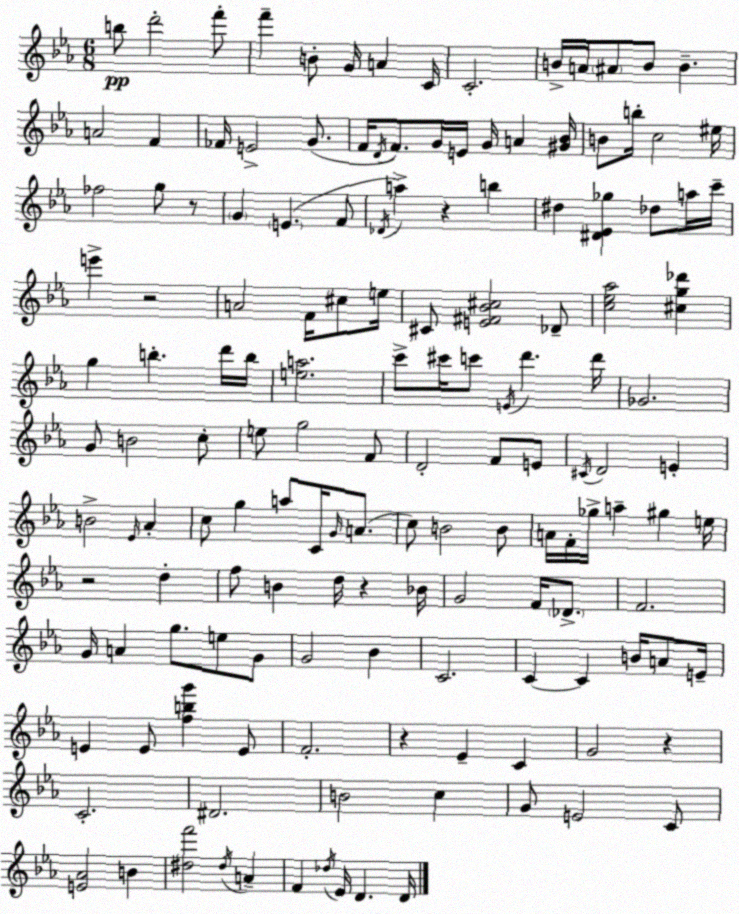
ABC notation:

X:1
T:
M:6/8
L:1/8
K:Eb
!pp!=b .d'4 .f' | !tenuto!f'2 .=B G/2 =A2 C/2 | .C6 | !accent!=B/2 =A/2 ^A =B !tenuto!=B3 |
=A4 F2 | _F/2 !accent!=E4 (G3/2 | F/2 {/D/2} F3/2) G/2 =E/2 G/2 =A2 [^GB]/2 | =B .=b/2 c4 ^e/2 |
_f4 g z | G2 (=E3 F | {/_D/2} !accent!=a2) z2 =b2 | ^d2 [^DE_g]2 _d =a/2 !tenuto!c'/2 |
!accent!=e'2 z4 | =A4 F/2 ^c =e/2 | ^C [=E^FB^c]4 !tenuto!_D | [cea]4 [^cg_d']2 |
g2 .=b3 d'/2 =b/2 | [=e=a]6 | !accent!c' ^c'/2 =c' {/=E/2} d'3 d'/2 | _G6 |
G =B4 .c | =e g4 F | .D4 F =E | {/^C/2} D4 .=E2 |
!accent!=B4 {E/2} .A2 | c g2 =a C/2 {G/2} (=A3/2 | c) =B4 =B | =A/2 .F/2 !accent!_g/2 !tenuto!=a2 ^g2 =e/2 |
z4 .d2 | f =B2 d/2 z2 _B/2 | G4 F/2 !accent!_D3/2 | F6 |
G/2 =A2 g3/2 =e G | G4 B2 | C6 | C2- C2 =B/2 =A !tenuto!=E/2 |
=E2 =E [f=bg']2 =E | .F6 | z2 !tenuto!E2 C2 | G4 z2 |
.C6 | ^D6 | =B4 c2 | G =E4 C |
[=EA]4 =B2 | [^df']4 {/^d/2} !tenuto!=A2 | F2 {/_d/2} E/2 =D3 =D/2 |]